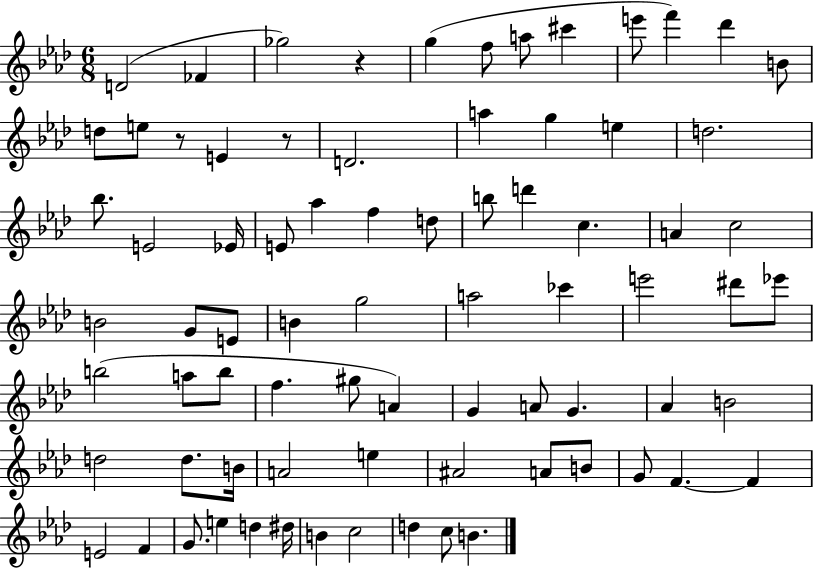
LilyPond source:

{
  \clef treble
  \numericTimeSignature
  \time 6/8
  \key aes \major
  d'2( fes'4 | ges''2) r4 | g''4( f''8 a''8 cis'''4 | e'''8 f'''4) des'''4 b'8 | \break d''8 e''8 r8 e'4 r8 | d'2. | a''4 g''4 e''4 | d''2. | \break bes''8. e'2 ees'16 | e'8 aes''4 f''4 d''8 | b''8 d'''4 c''4. | a'4 c''2 | \break b'2 g'8 e'8 | b'4 g''2 | a''2 ces'''4 | e'''2 dis'''8 ees'''8 | \break b''2( a''8 b''8 | f''4. gis''8 a'4) | g'4 a'8 g'4. | aes'4 b'2 | \break d''2 d''8. b'16 | a'2 e''4 | ais'2 a'8 b'8 | g'8 f'4.~ f'4 | \break e'2 f'4 | g'8. e''4 d''4 dis''16 | b'4 c''2 | d''4 c''8 b'4. | \break \bar "|."
}